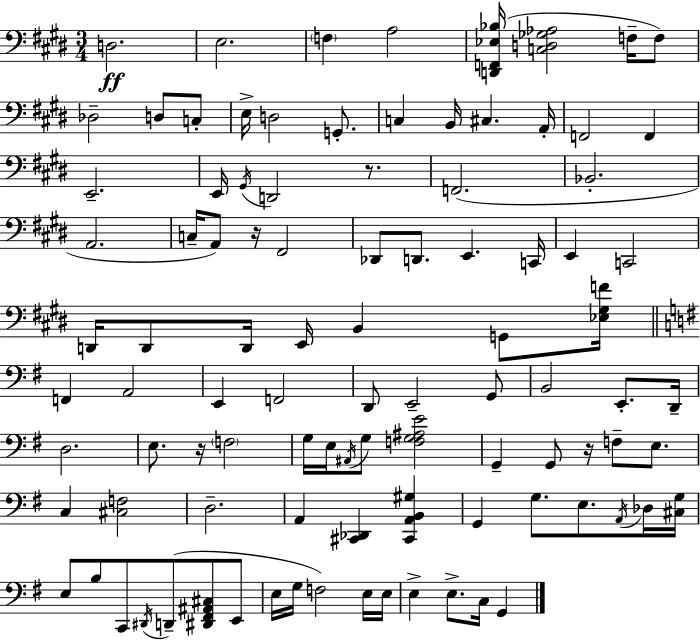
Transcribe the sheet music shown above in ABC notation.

X:1
T:
M:3/4
L:1/8
K:E clef=bass
!ff!=D,6 | E,6 | =F,2 A,4 | ([=D,,=F,,_E,_B,]/2 [=C,=D,_G,_A,]4 !tenuto!=F,/2 =F,) |
!tenuto!_D,4 =D, .=C, | !accent!E,/2 =D,4 .=G,,3/2 | =C,2 B,,/2 ^C,3 .A,,/2 | =F,,4 =F,,2 |
!tenuto!E,,6 | E,,/2 {/G,,/2} =D,,4 z3/2 | (=F,,6 | ._B,,6 |
A,,6 | !tenuto!=C,/2 A,,) z/2 F,,4 | _D,, =D,,3/2 E,,3 =C,,/2 | E,,2 =C,,4 |
=D,,/2 =D,, =D,,/2 E,,/2 B,,2 =G,, [_E,^G,=F]/2 ||
K:Em clef=bass
=F,,2 A,,4 | E,,2 =F,,4 | D,, !tenuto!E,,4 G,, | B,,4 .E,,3/2 !tenuto!D,,/2 |
D,6 | E,3/2 z/2 =F,4 | G,/2 E,/2 {/^A,,/2} G, [=F,G,^A,E]4 | !tenuto!G,,2 G,, z/2 !tenuto!=F, E,3/2 |
C,2 [^C,=F,]4 | !tenuto!D,6 | A,,2 [^C,,_D,,]2 [^C,,A,,B,,^G,]2 | G,,2 G,3/2 E,3/2 {/A,,/2} _D,/2 [^C,G,]/2 |
E, B, C,, {/^D,,/2} (!tenuto!=D,, [^D,,F,,^A,,^C,] E,, | E,/2 G,/2 =F,4) E,/2 E,/2 | !accent!E,2 !accent!E,3/2 C,/2 G,,2 |]